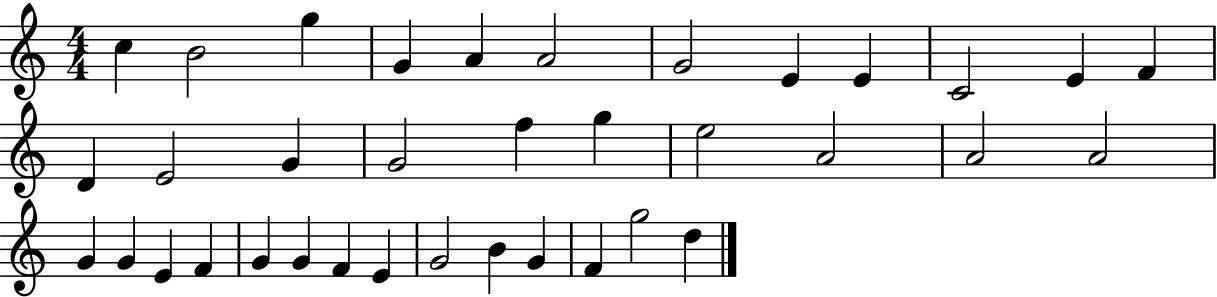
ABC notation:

X:1
T:
M:4/4
L:1/8
K:C
c2 B4 g2 | G2 A2 A4 | G4 E2 E2 | C4 E2 F2 |
D2 E4 G2 | G4 f2 g2 | e4 A4 | A4 A4 |
G2 G2 E2 F2 | G2 G2 F2 E2 | G4 B2 G2 | F2 g4 d2 |]